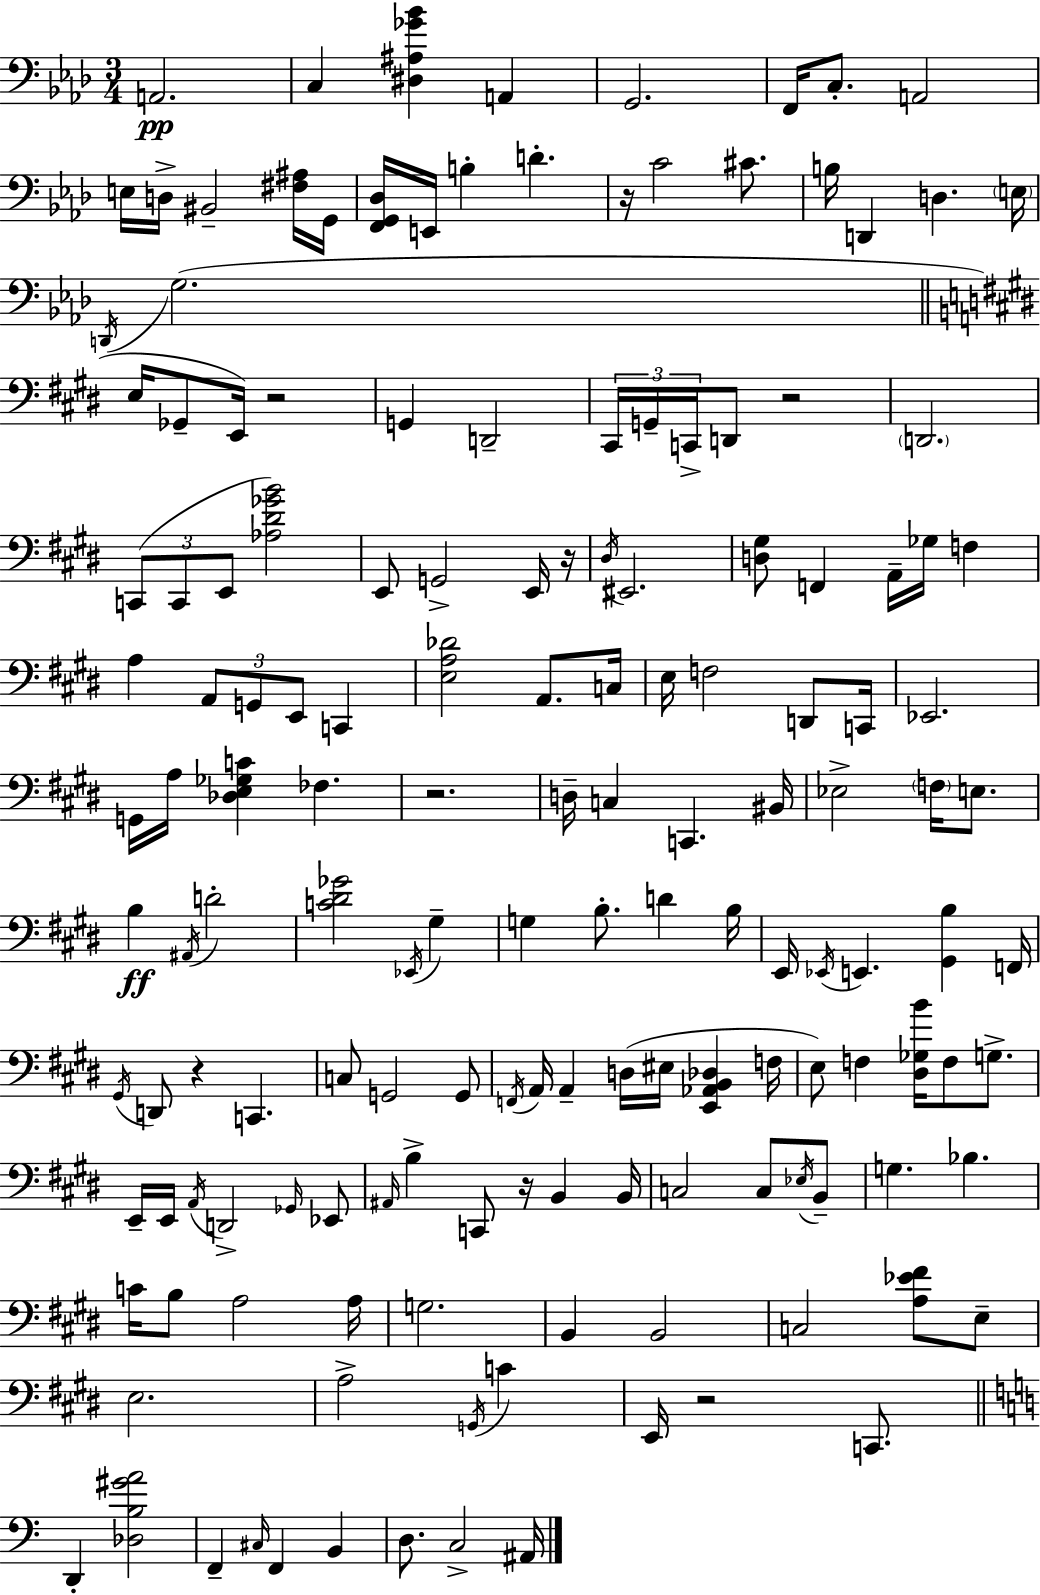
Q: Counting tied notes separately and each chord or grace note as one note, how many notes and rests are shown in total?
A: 156